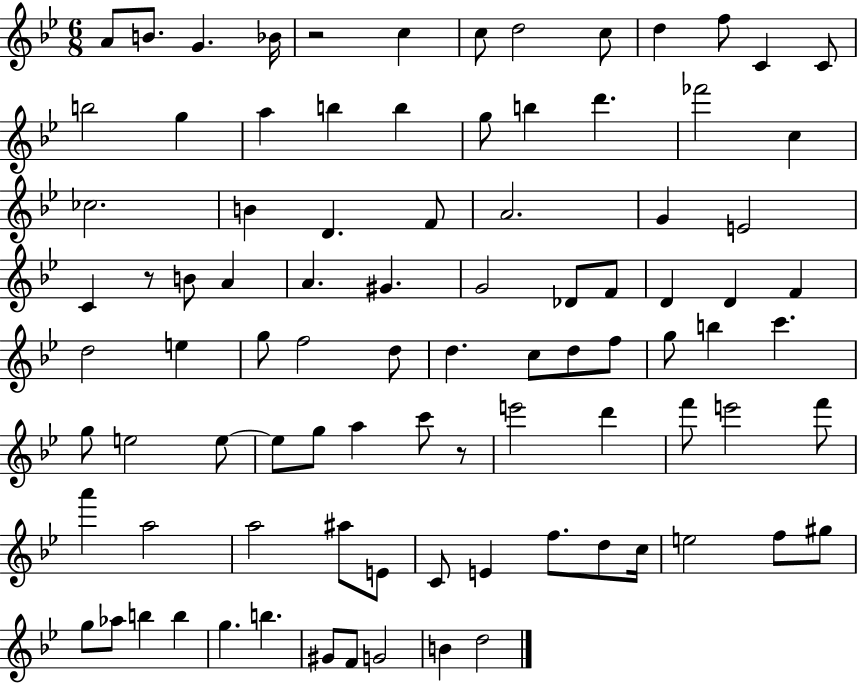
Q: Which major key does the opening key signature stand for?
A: Bb major